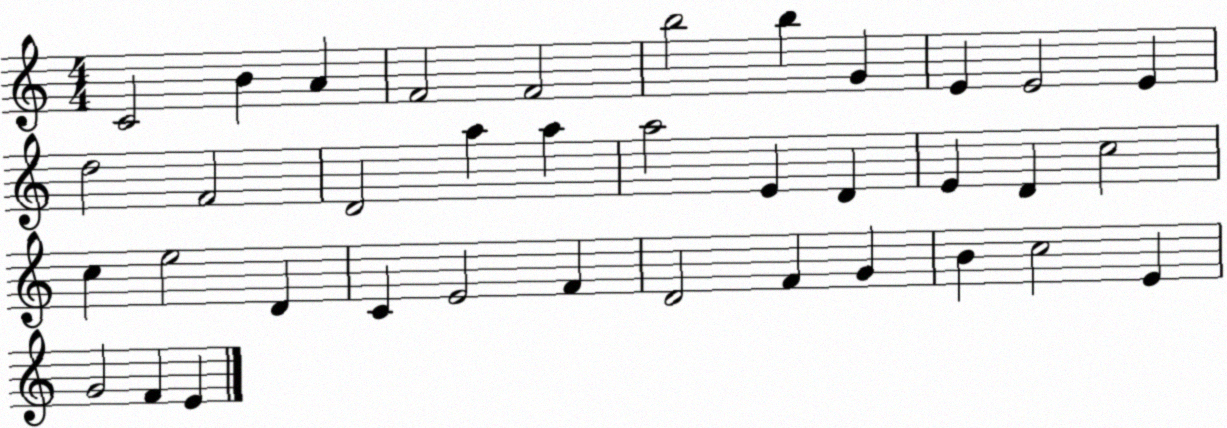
X:1
T:
M:4/4
L:1/8
K:C
C4 B2 A2 | F4 F4 | b4 b2 G2 | E2 E4 E2 |
d4 F4 | D4 a2 a2 | a4 E2 D2 | E2 D2 c4 |
c2 e4 D2 | C2 E4 F2 | D4 F2 G2 | B2 c4 E2 |
G4 F2 E2 |]